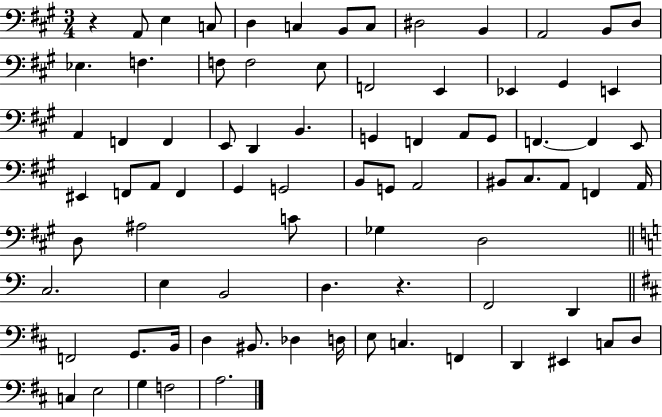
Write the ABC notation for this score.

X:1
T:
M:3/4
L:1/8
K:A clef=bass
z2 A,, E,2 =C, | D,2 =C,2 B,, =C, | ^D,4 B,,2 | A,,4 B,, D, |
_E,3 =F,3 | =F, =F,4 E, | =F,,4 E,,2 | _E,,2 G,,2 =E,,2 |
A,,2 =F,,2 =F,,2 | E,, D,,2 B,,3 | =G,,2 =F,,2 A,, =G,, | =F,,3- =F,,2 E,, |
^E,,2 =F,, A,, =F,,2 | G,,2 =G,,4 | B,, =G,, A,,4 | ^B,, C,3/2 A,, =F,,2 A,,/2 |
D, ^A,4 =C | _G,2 D,4 ||
K:C clef=bass
C,6 | E,2 B,,4 | D,3 z3 | F,,4 D,,2 ||
K:Bm clef=bass
=F,,4 G,,3/2 B,,/2 | D,2 ^B,,3/2 _D,2 =D,/2 | E, =C,3 =F,,2 | D,,2 ^E,,2 =C, D, |
=C,2 E,4 | G,2 =F,4 | A,6 |]